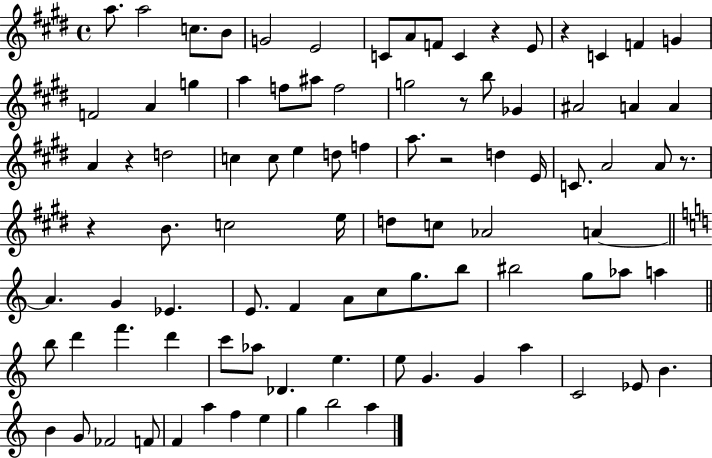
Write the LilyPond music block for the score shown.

{
  \clef treble
  \time 4/4
  \defaultTimeSignature
  \key e \major
  a''8. a''2 c''8. b'8 | g'2 e'2 | c'8 a'8 f'8 c'4 r4 e'8 | r4 c'4 f'4 g'4 | \break f'2 a'4 g''4 | a''4 f''8 ais''8 f''2 | g''2 r8 b''8 ges'4 | ais'2 a'4 a'4 | \break a'4 r4 d''2 | c''4 c''8 e''4 d''8 f''4 | a''8. r2 d''4 e'16 | c'8. a'2 a'8 r8. | \break r4 b'8. c''2 e''16 | d''8 c''8 aes'2 a'4~ | \bar "||" \break \key c \major a'4. g'4 ees'4. | e'8. f'4 a'8 c''8 g''8. b''8 | bis''2 g''8 aes''8 a''4 | \bar "||" \break \key c \major b''8 d'''4 f'''4. d'''4 | c'''8 aes''8 des'4. e''4. | e''8 g'4. g'4 a''4 | c'2 ees'8 b'4. | \break b'4 g'8 fes'2 f'8 | f'4 a''4 f''4 e''4 | g''4 b''2 a''4 | \bar "|."
}